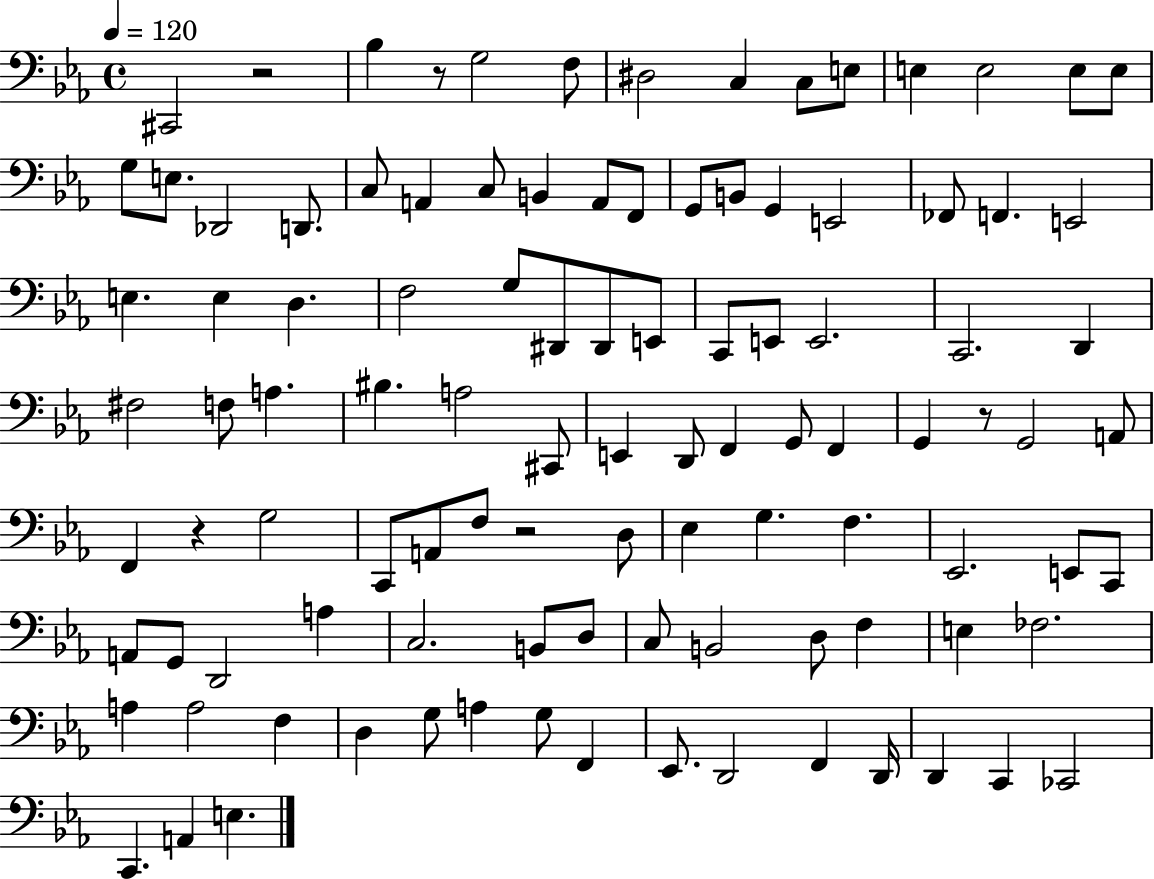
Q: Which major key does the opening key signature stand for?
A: Eb major